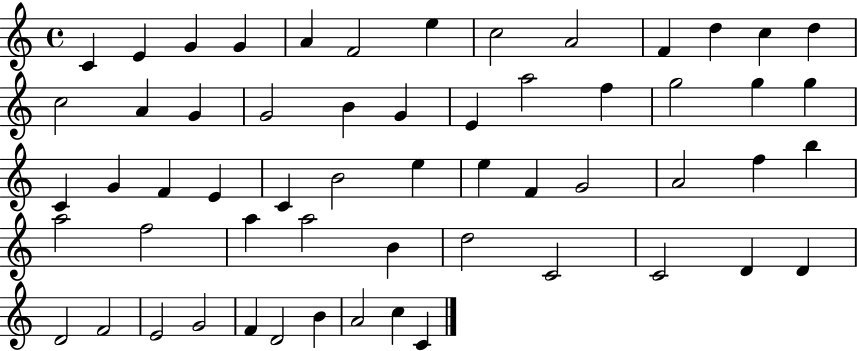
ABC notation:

X:1
T:
M:C
L:1/8
K:C
C2 E2 G2 G2 | A2 F4 e2 | c4 A4 | F2 d2 c2 d2 |
c4 A2 G2 | G4 B2 G2 | E2 a4 f2 | g4 g2 g2 |
C2 G2 F2 E2 | C2 B4 e2 | e2 F2 G4 | A4 f2 b2 |
a4 f4 | a2 a4 B2 | d4 C4 | C4 D2 D2 |
D4 F4 | E4 G4 | F2 D4 B2 | A4 c2 C2 |]